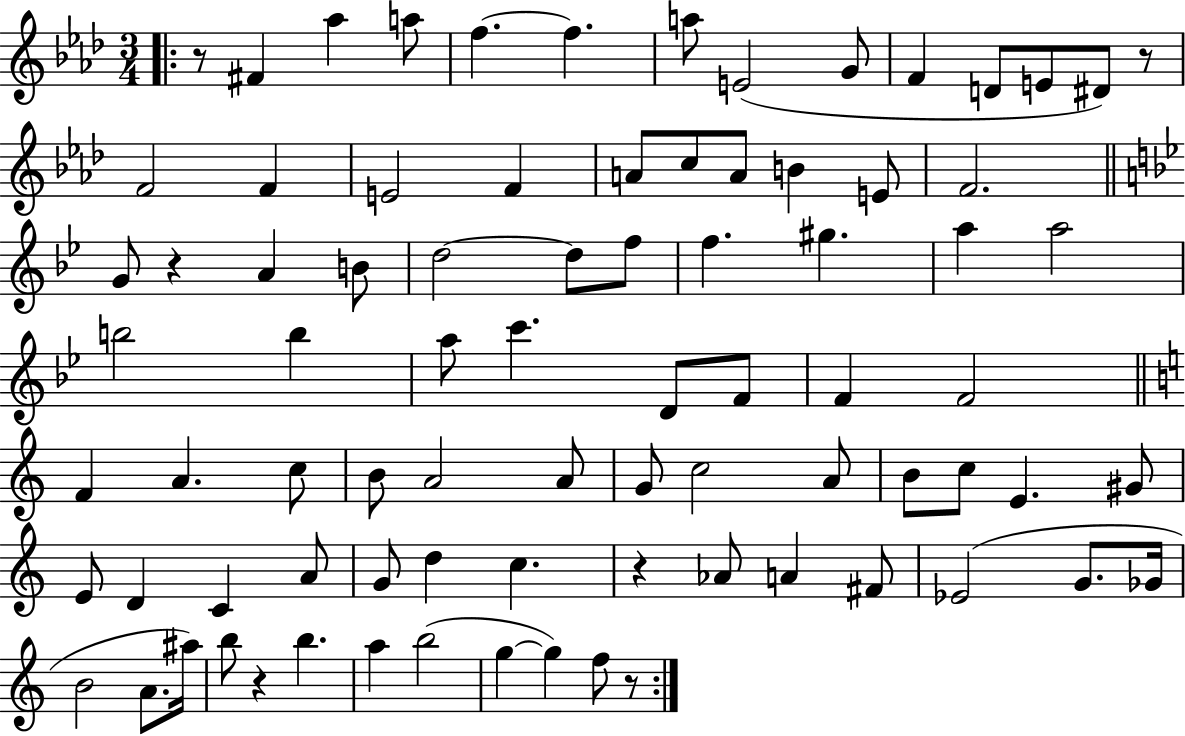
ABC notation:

X:1
T:
M:3/4
L:1/8
K:Ab
|: z ^F2 a2 =a | f3- f3 | =a (=E4 G | F2 =D =E ^D) z |
F4 F2 | =E4 F2 | =A c =A =B2 =E | F6 ||
K:Bb
G z2 A2 =B | d4- d f | f3 ^g3 | a2 a4 |
=b4 =b2 | a c'3 D F | F2 F4 ||
K:C
F2 A3 c | B A4 A | G c4 A | B c E3 ^G |
E D2 C2 A | G d2 c3 | z2 _A =A2 ^F | (_E4 G3/2 _G/2 |
B4 A3/2 ^a/2) | b z2 b3 | a2 (b4 | g2- g2) f z :|